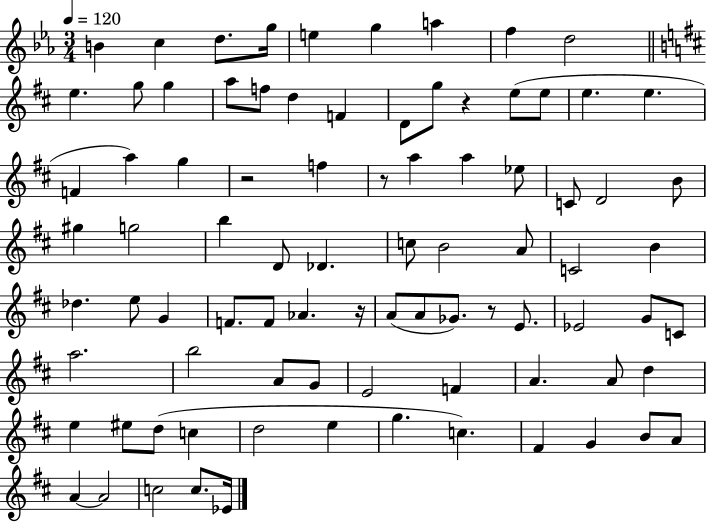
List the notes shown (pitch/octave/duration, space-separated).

B4/q C5/q D5/e. G5/s E5/q G5/q A5/q F5/q D5/h E5/q. G5/e G5/q A5/e F5/e D5/q F4/q D4/e G5/e R/q E5/e E5/e E5/q. E5/q. F4/q A5/q G5/q R/h F5/q R/e A5/q A5/q Eb5/e C4/e D4/h B4/e G#5/q G5/h B5/q D4/e Db4/q. C5/e B4/h A4/e C4/h B4/q Db5/q. E5/e G4/q F4/e. F4/e Ab4/q. R/s A4/e A4/e Gb4/e. R/e E4/e. Eb4/h G4/e C4/e A5/h. B5/h A4/e G4/e E4/h F4/q A4/q. A4/e D5/q E5/q E#5/e D5/e C5/q D5/h E5/q G5/q. C5/q. F#4/q G4/q B4/e A4/e A4/q A4/h C5/h C5/e. Eb4/s